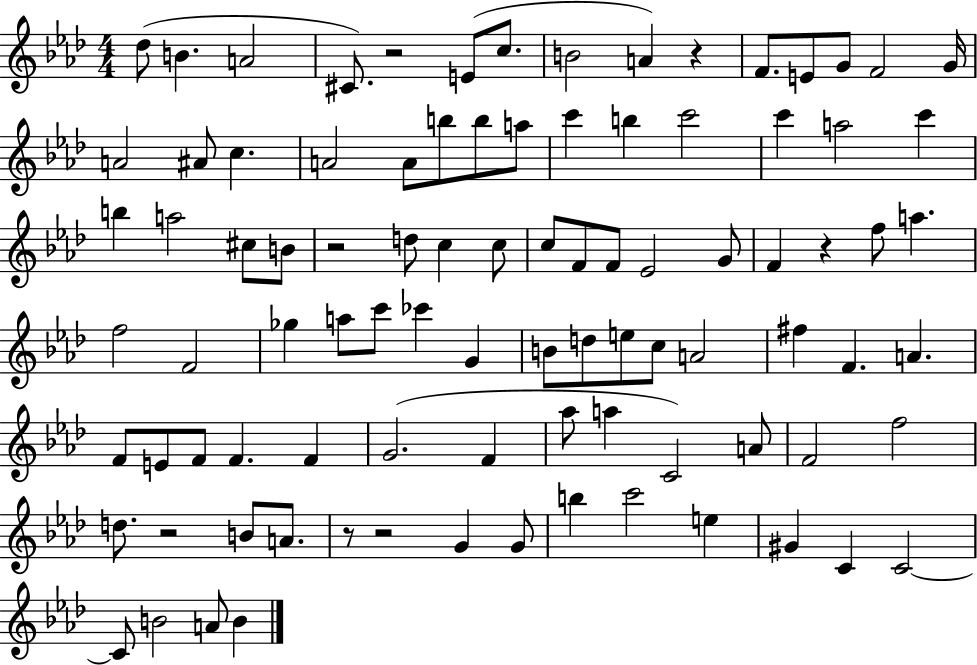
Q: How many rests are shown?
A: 7